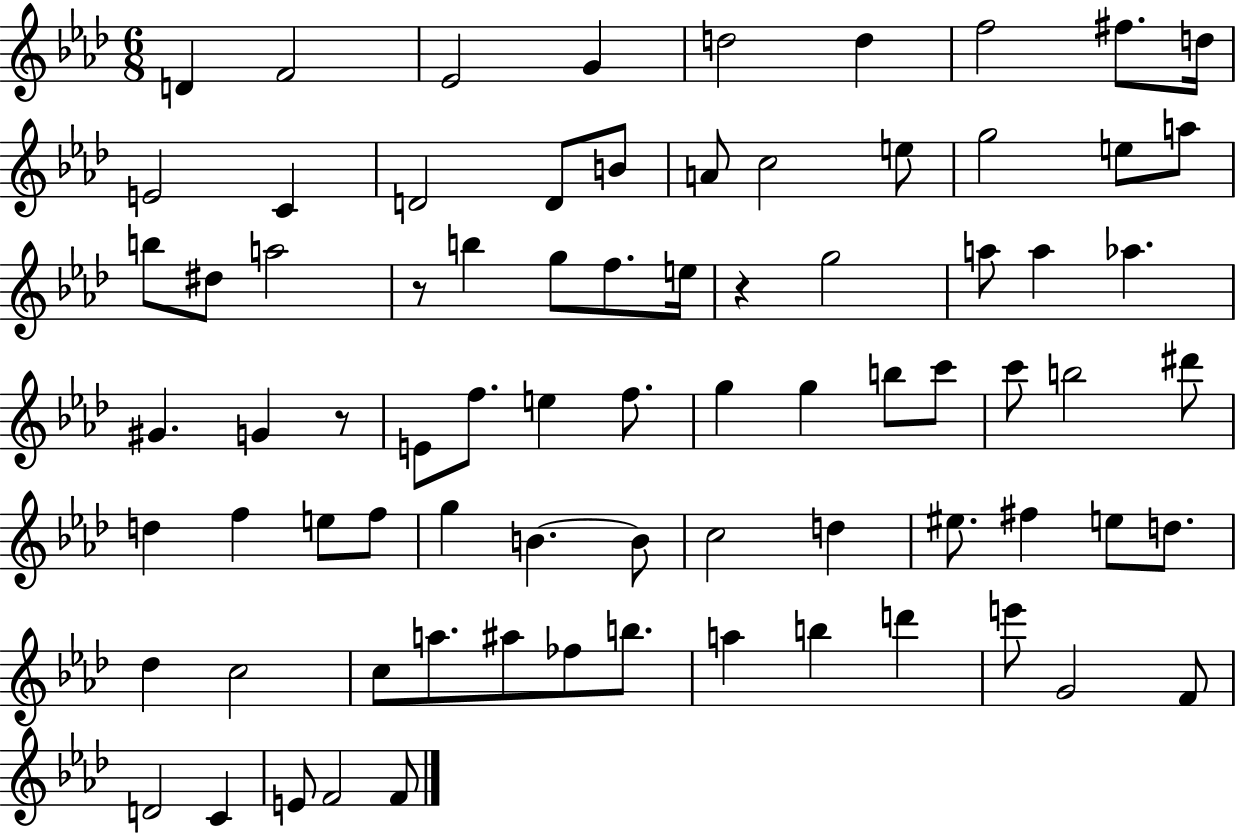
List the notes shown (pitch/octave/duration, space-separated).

D4/q F4/h Eb4/h G4/q D5/h D5/q F5/h F#5/e. D5/s E4/h C4/q D4/h D4/e B4/e A4/e C5/h E5/e G5/h E5/e A5/e B5/e D#5/e A5/h R/e B5/q G5/e F5/e. E5/s R/q G5/h A5/e A5/q Ab5/q. G#4/q. G4/q R/e E4/e F5/e. E5/q F5/e. G5/q G5/q B5/e C6/e C6/e B5/h D#6/e D5/q F5/q E5/e F5/e G5/q B4/q. B4/e C5/h D5/q E#5/e. F#5/q E5/e D5/e. Db5/q C5/h C5/e A5/e. A#5/e Fb5/e B5/e. A5/q B5/q D6/q E6/e G4/h F4/e D4/h C4/q E4/e F4/h F4/e